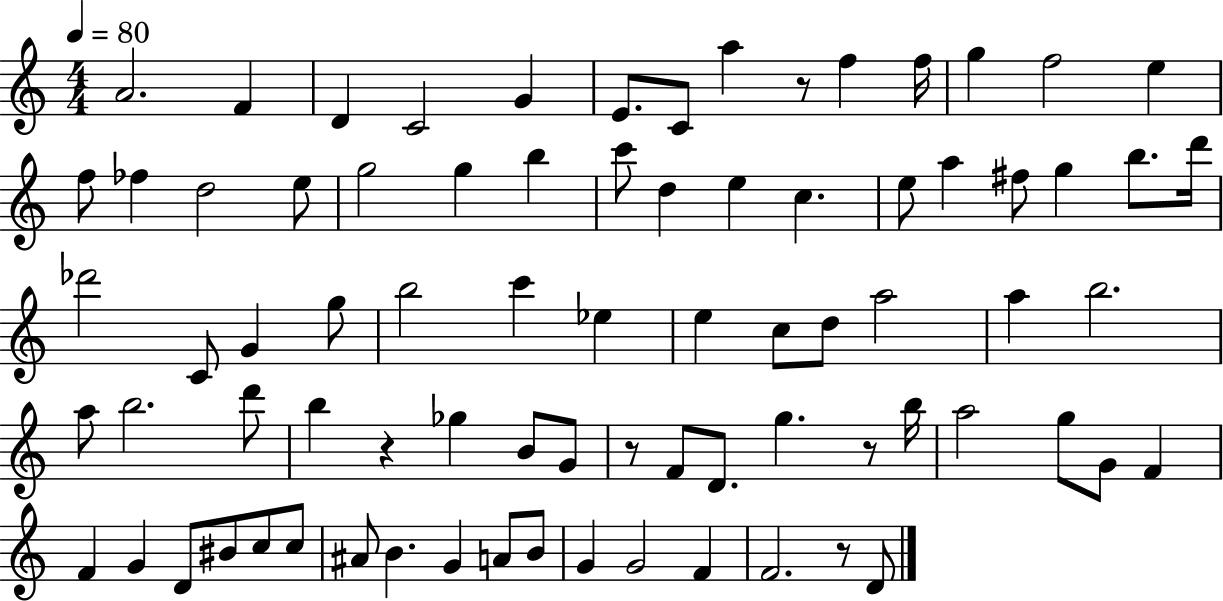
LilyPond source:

{
  \clef treble
  \numericTimeSignature
  \time 4/4
  \key c \major
  \tempo 4 = 80
  a'2. f'4 | d'4 c'2 g'4 | e'8. c'8 a''4 r8 f''4 f''16 | g''4 f''2 e''4 | \break f''8 fes''4 d''2 e''8 | g''2 g''4 b''4 | c'''8 d''4 e''4 c''4. | e''8 a''4 fis''8 g''4 b''8. d'''16 | \break des'''2 c'8 g'4 g''8 | b''2 c'''4 ees''4 | e''4 c''8 d''8 a''2 | a''4 b''2. | \break a''8 b''2. d'''8 | b''4 r4 ges''4 b'8 g'8 | r8 f'8 d'8. g''4. r8 b''16 | a''2 g''8 g'8 f'4 | \break f'4 g'4 d'8 bis'8 c''8 c''8 | ais'8 b'4. g'4 a'8 b'8 | g'4 g'2 f'4 | f'2. r8 d'8 | \break \bar "|."
}